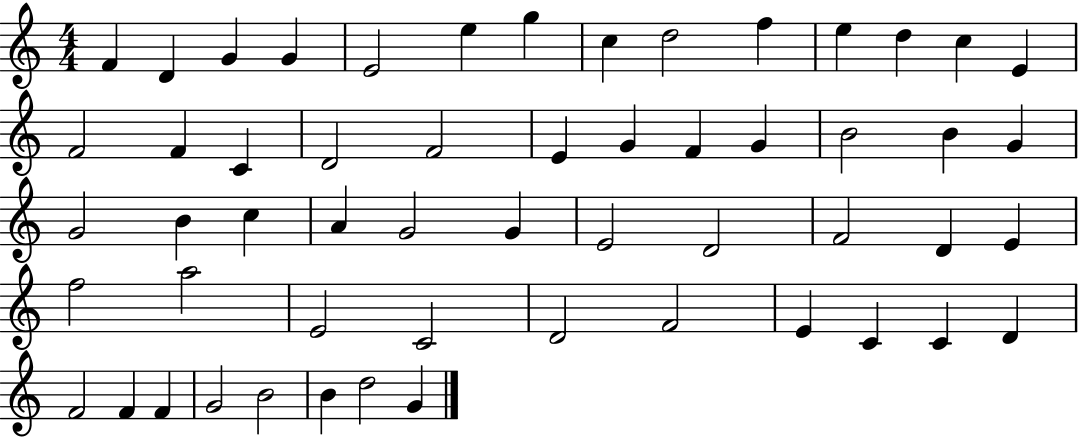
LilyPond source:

{
  \clef treble
  \numericTimeSignature
  \time 4/4
  \key c \major
  f'4 d'4 g'4 g'4 | e'2 e''4 g''4 | c''4 d''2 f''4 | e''4 d''4 c''4 e'4 | \break f'2 f'4 c'4 | d'2 f'2 | e'4 g'4 f'4 g'4 | b'2 b'4 g'4 | \break g'2 b'4 c''4 | a'4 g'2 g'4 | e'2 d'2 | f'2 d'4 e'4 | \break f''2 a''2 | e'2 c'2 | d'2 f'2 | e'4 c'4 c'4 d'4 | \break f'2 f'4 f'4 | g'2 b'2 | b'4 d''2 g'4 | \bar "|."
}